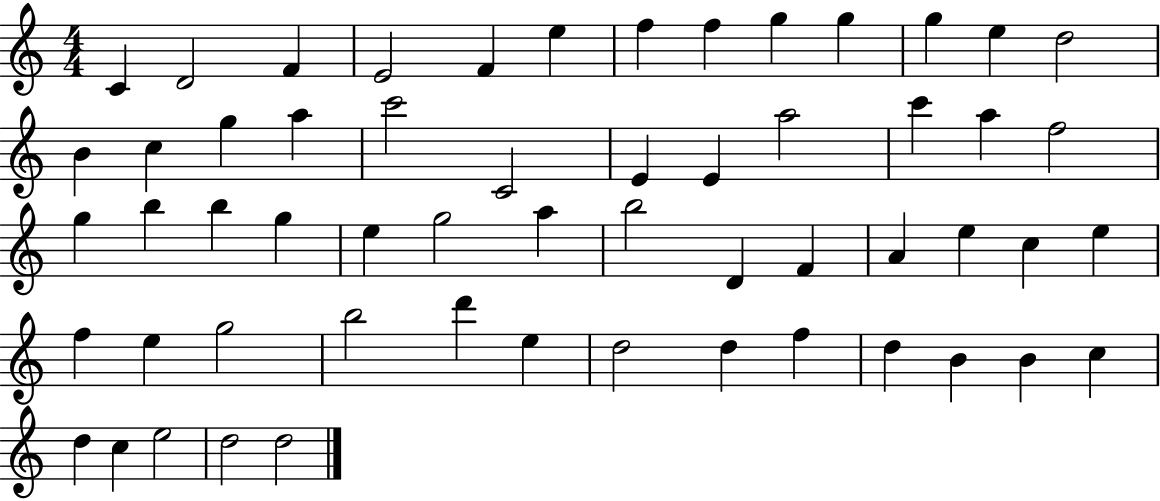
C4/q D4/h F4/q E4/h F4/q E5/q F5/q F5/q G5/q G5/q G5/q E5/q D5/h B4/q C5/q G5/q A5/q C6/h C4/h E4/q E4/q A5/h C6/q A5/q F5/h G5/q B5/q B5/q G5/q E5/q G5/h A5/q B5/h D4/q F4/q A4/q E5/q C5/q E5/q F5/q E5/q G5/h B5/h D6/q E5/q D5/h D5/q F5/q D5/q B4/q B4/q C5/q D5/q C5/q E5/h D5/h D5/h